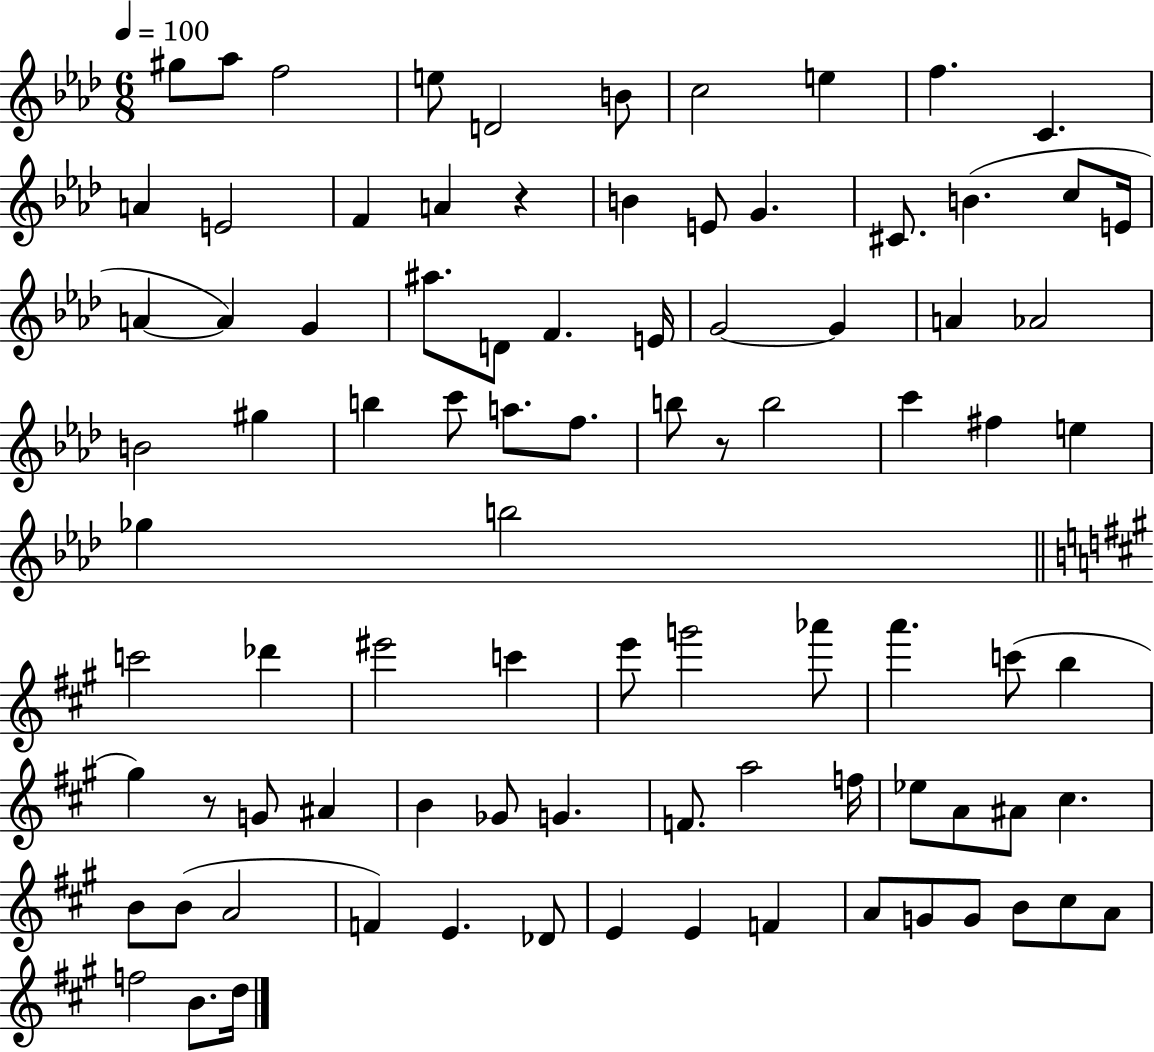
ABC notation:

X:1
T:
M:6/8
L:1/8
Q:1/4=100
K:Ab
^g a f4 | =e =D4 =B | c4 =e2 | f3 C3 |
=A2 =E4 | F2 =A2 z2 | =B2 =E G3 | ^C3/2 (=B3 =c =E/2 |
=A2- =A2) G2 | ^a3/2 =D F3 =E/2 | G4- G2 | =A2 _A4 |
=B4 ^g2 | =b2 c' =a3/2 f3/2 | =b z =b4 | c'2 ^f2 =e2 |
_g2 =b4 ||
K:A
=c'4 _d'2 | ^e'4 =c'2 | e' =g'4 _a' | a'3 (=c' b2 |
g2) z =G ^A2 | B2 _G =G3 | =F3/2 a4 =f/2 | _e A ^A c3 |
B (B A4 | =F2) E3 _D | E2 E2 =F2 | A =G =G B c A |
=f4 B3/2 d/2 |]